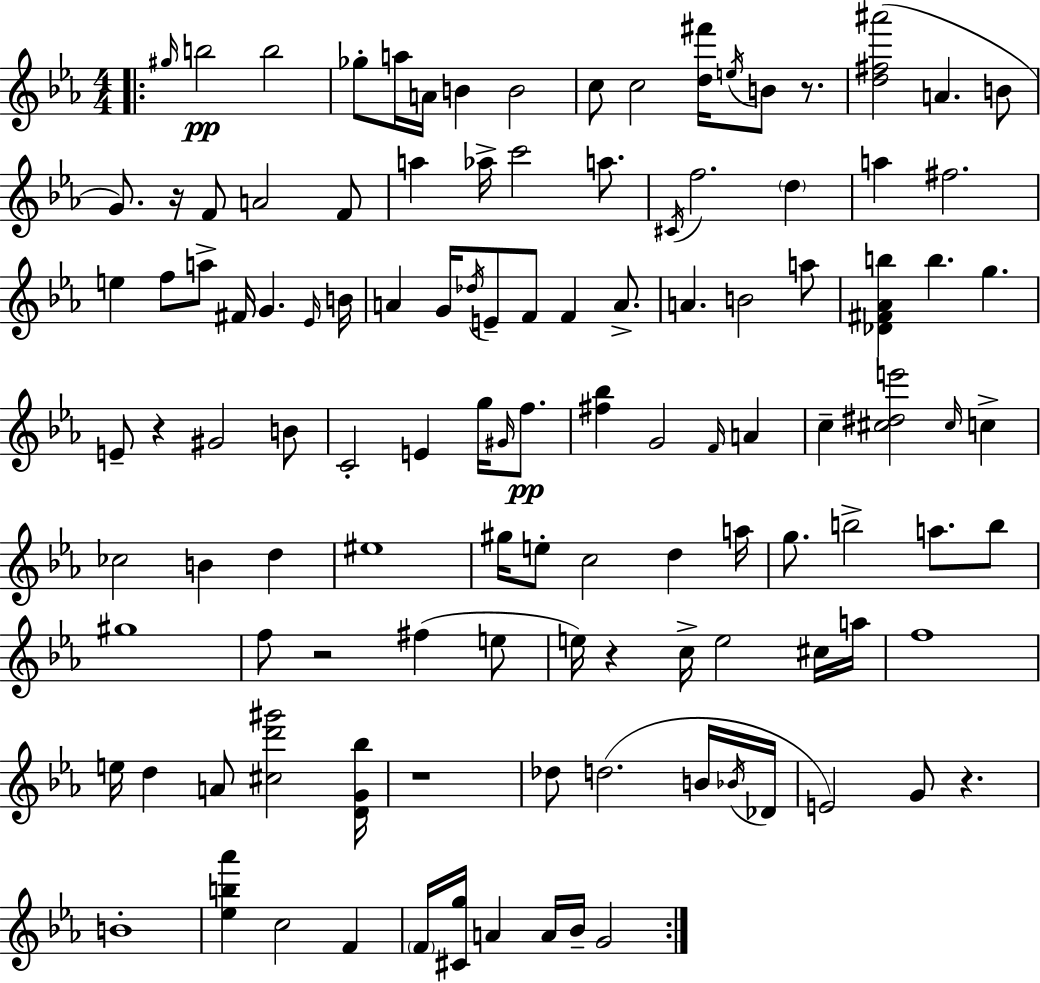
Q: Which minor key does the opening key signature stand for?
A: C minor